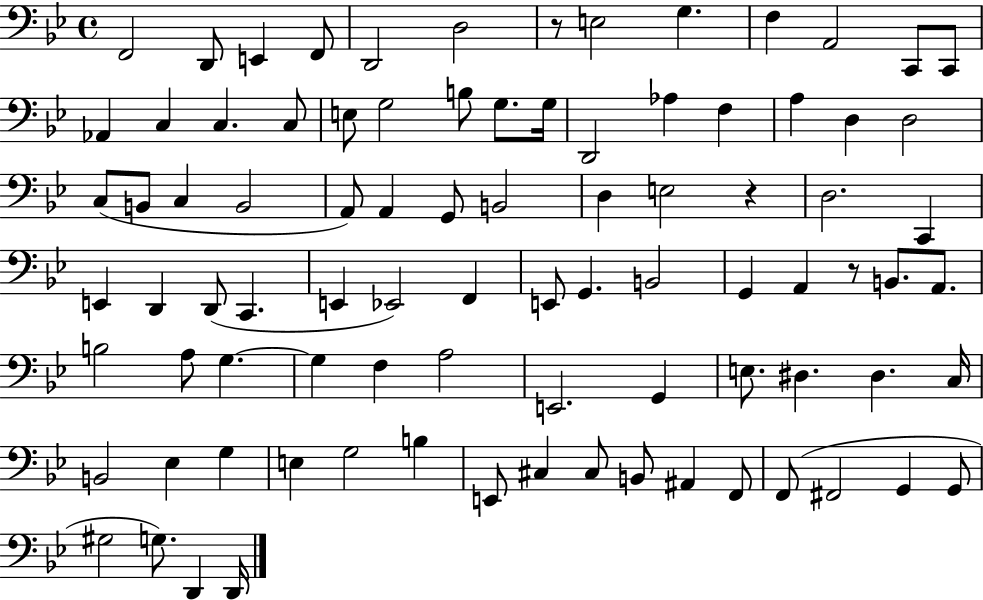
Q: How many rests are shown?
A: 3